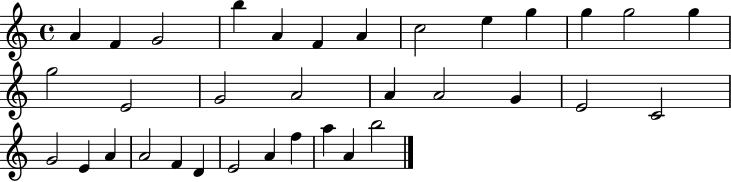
X:1
T:
M:C
L:1/8
K:C
A2 F2 G4 | b2 A2 F2 A2 | c4 e2 g2 | g2 g4 g2 |
g4 E4 | G4 A4 | A2 A4 G2 | E4 C4 |
G4 E2 A2 | A4 F2 D2 | E4 A2 f2 | a2 A2 b4 |]